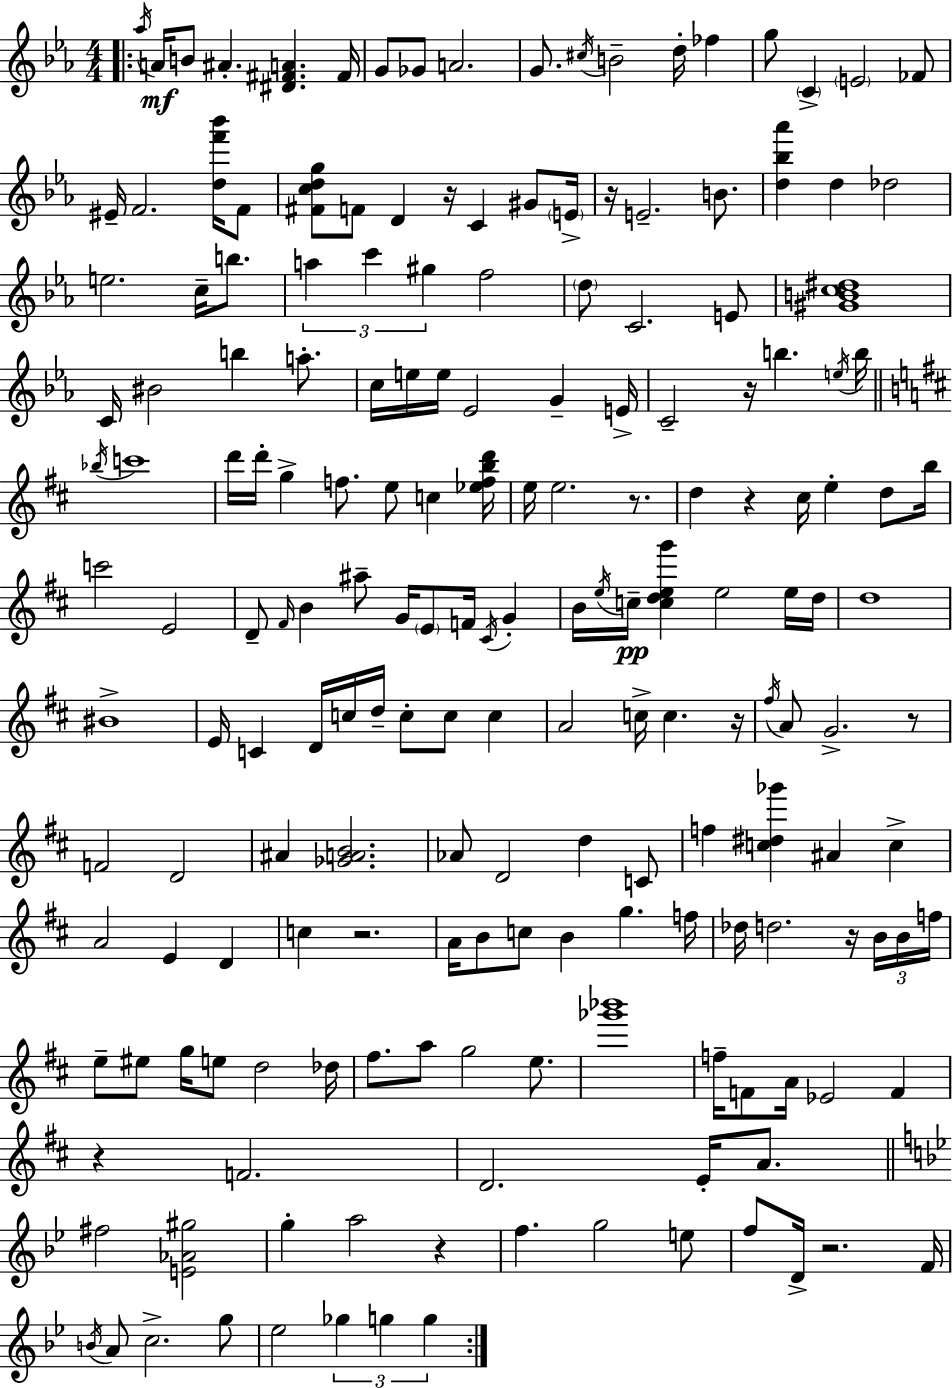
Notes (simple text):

{Ab5/s} A4/s B4/e A#4/q. [D#4,F#4,A4]/q. F#4/s G4/e Gb4/e A4/h. G4/e. {C#5/s} B4/h D5/s Fb5/q G5/e C4/q E4/h Fb4/e E#4/s F4/h. [D5,F6,Bb6]/s F4/e [F#4,C5,D5,G5]/e F4/e D4/q R/s C4/q G#4/e E4/s R/s E4/h. B4/e. [D5,Bb5,Ab6]/q D5/q Db5/h E5/h. C5/s B5/e. 3(A5/q C6/q G#5/q) F5/h D5/e C4/h. E4/e [G#4,B4,C5,D#5]/w C4/s B#4/h B5/q A5/e. C5/s E5/s E5/s Eb4/h G4/q E4/s C4/h R/s B5/q. {E5/s} B5/s {Bb5/s} C6/w D6/s D6/s G5/q F5/e. E5/e C5/q [Eb5,F5,B5,D6]/s E5/s E5/h. R/e. D5/q R/q C#5/s E5/q D5/e B5/s C6/h E4/h D4/e {F#4/s} B4/q A#5/e G4/s E4/e F4/s {C#4/s} G4/q B4/s {E5/s} C5/s [C5,D5,E5,G6]/q E5/h E5/s D5/s D5/w B#4/w E4/s C4/q D4/s C5/s D5/s C5/e C5/e C5/q A4/h C5/s C5/q. R/s {F#5/s} A4/e G4/h. R/e F4/h D4/h A#4/q [Gb4,A4,B4]/h. Ab4/e D4/h D5/q C4/e F5/q [C5,D#5,Gb6]/q A#4/q C5/q A4/h E4/q D4/q C5/q R/h. A4/s B4/e C5/e B4/q G5/q. F5/s Db5/s D5/h. R/s 3(B4/s B4/s F5/s) E5/e E#5/e G5/s E5/e D5/h Db5/s F#5/e. A5/e G5/h E5/e. [Gb6,Bb6]/w F5/s F4/e A4/s Eb4/h F4/q R/q F4/h. D4/h. E4/s A4/e. F#5/h [E4,Ab4,G#5]/h G5/q A5/h R/q F5/q. G5/h E5/e F5/e D4/s R/h. F4/s {B4/s} A4/e C5/h. G5/e Eb5/h 3(Gb5/q G5/q G5/q)